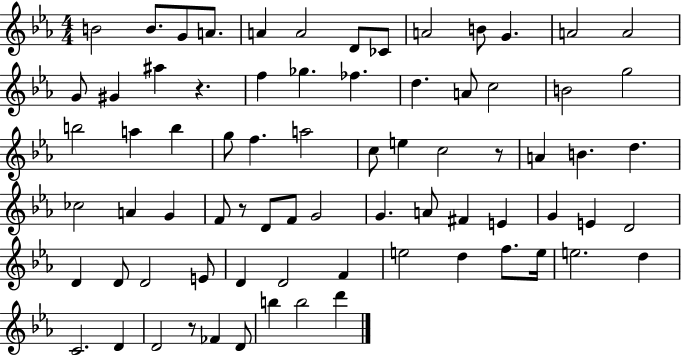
B4/h B4/e. G4/e A4/e. A4/q A4/h D4/e Cb4/e A4/h B4/e G4/q. A4/h A4/h G4/e G#4/q A#5/q R/q. F5/q Gb5/q. Fb5/q. D5/q. A4/e C5/h B4/h G5/h B5/h A5/q B5/q G5/e F5/q. A5/h C5/e E5/q C5/h R/e A4/q B4/q. D5/q. Cb5/h A4/q G4/q F4/e R/e D4/e F4/e G4/h G4/q. A4/e F#4/q E4/q G4/q E4/q D4/h D4/q D4/e D4/h E4/e D4/q D4/h F4/q E5/h D5/q F5/e. E5/s E5/h. D5/q C4/h. D4/q D4/h R/e Fb4/q D4/e B5/q B5/h D6/q